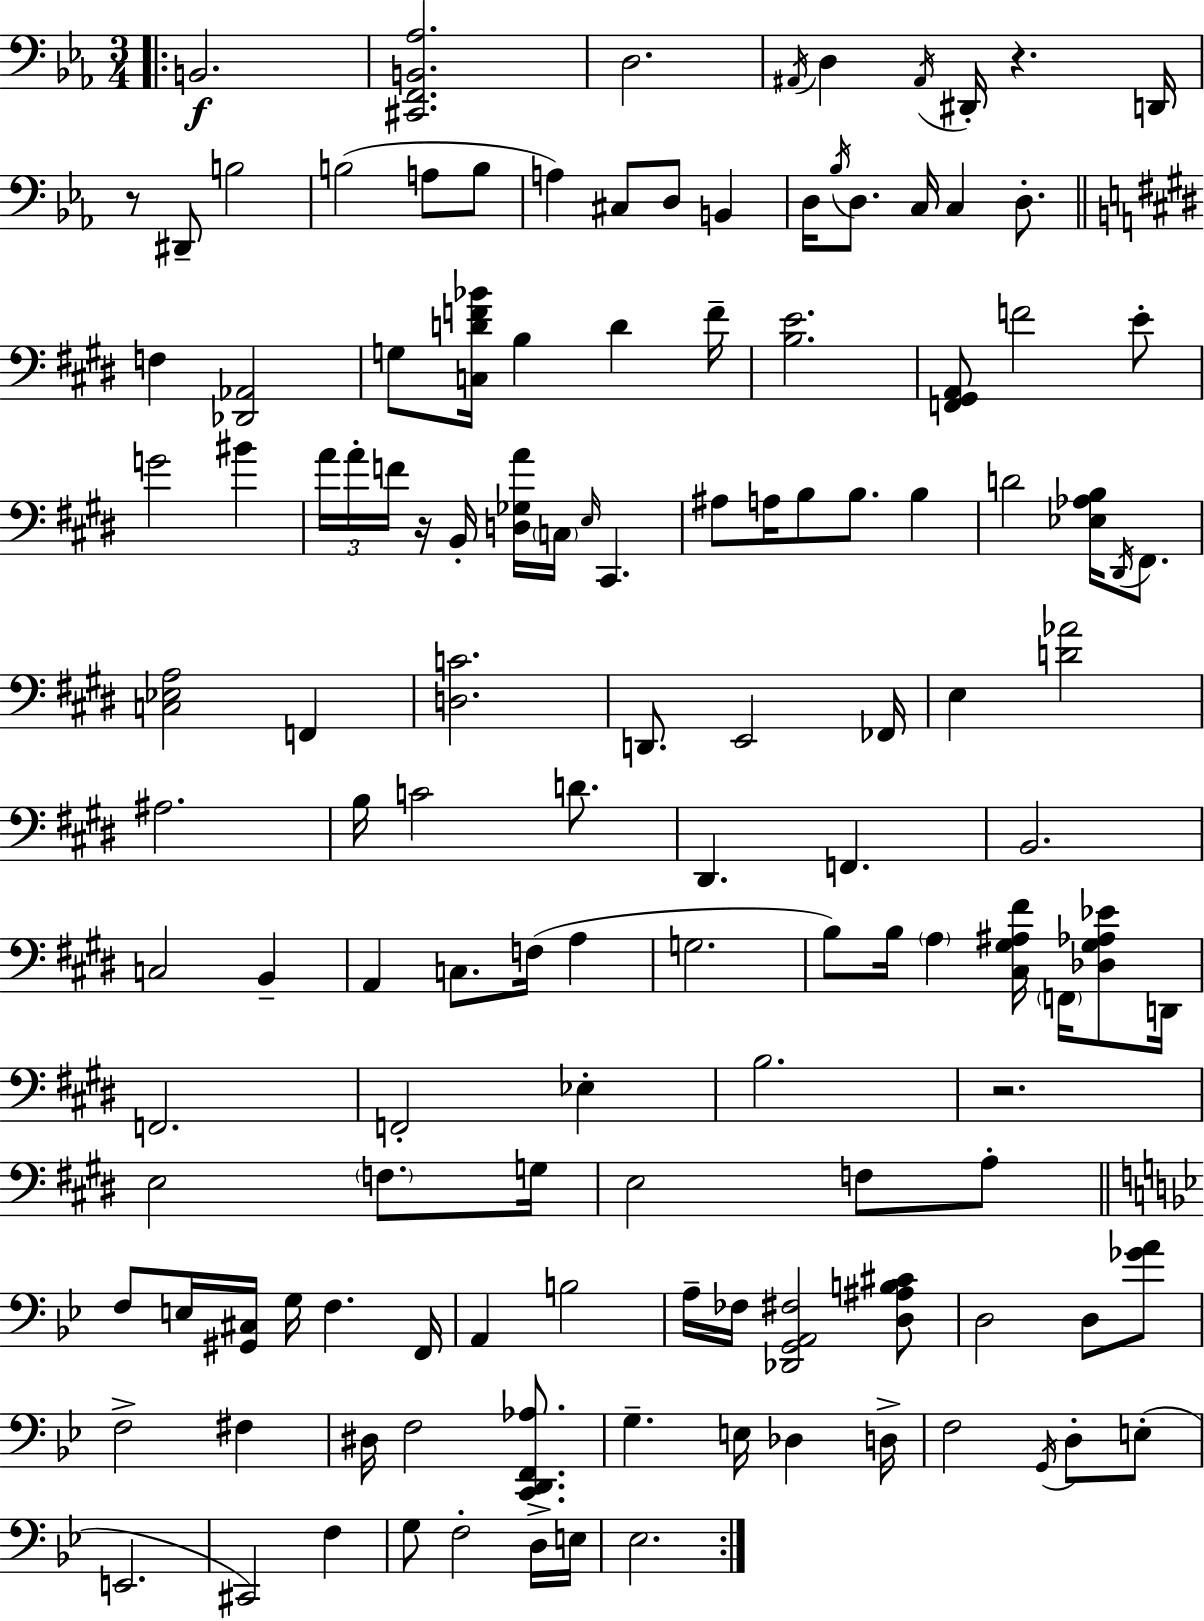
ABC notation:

X:1
T:
M:3/4
L:1/8
K:Cm clef=bass
|: !f!=B,,6 | [^C,,F,,=B,,A,]6 | D,6 | {/^A,,/2} D,2 {/^A,,/2} .^D,,/2 z3 =D,,/2 |
z !tenuto!^D,, =B,4 | (=B,4 =A, =B, | =A,2) ^C, D, =B,,2 | D,/2 {/B,/2} D,3/2 C,/2 C,2 .D,3/2 ||
K:E clef=bass
=F,2 [_D,,_A,,]4 | =G, [=C,=D=F_B]/2 =B,2 =D2 !tenuto!=F/2 | [B,E]6 | [=F,,G,,A,,] =F4 .E |
=G4 ^B2 | (3A/2 .A/2 =F/2 z/2 .B,,/2 [=D,_G,A]/2 =C,/2 {E,/2} ^C,,3 | ^A, =A,/2 B, B,3/2 B,2 | =D4 [_E,_A,B,]/2 {/^D,,/2} F,,3/2 |
[=C,_E,A,]4 =F,,2 | [=D,=C]6 | =D,,3/2 E,,4 _F,,/2 | E,2 [=D_A]4 |
^A,6 | B,/2 =C4 =D3/2 | D,,3 =F,,3 | B,,6 |
=C,4 !tenuto!B,,2 | A,,2 =C,3/2 (=F,/2 A,2 | =G,6 | B,) B,/2 A,2 [C,G,^A,F]/2 =F,,/2 [_D,G,_A,_E] =D,,/2 |
=F,,6 | .=F,,4 ._E,2 | B,6 | z6 |
E,4 =F,3/2 =G,/2 | E,4 =F, .A, ||
K:Bb clef=bass
F, =E,/2 [^G,,^C,]/2 =G,/2 F,3 F,,/2 | A,,2 =B,4 | !tenuto!A,/2 _F,/2 [_D,,G,,A,,^F,]4 [=D,^A,=B,^C] | D,4 D, [_GA] |
!accent!F,4 ^F,2 | ^D,/2 F,4 [C,,=D,,F,,_A,]3/2 | !tenuto!G,3 =E,/2 _D,2 !accent!=D,/2 | F,4 {/G,,/2} .D, (.=E, |
=E,,6 | ^C,,4) F,2 | G, .F,4 !accent!D,/2 =E,/2 | E,6 :|